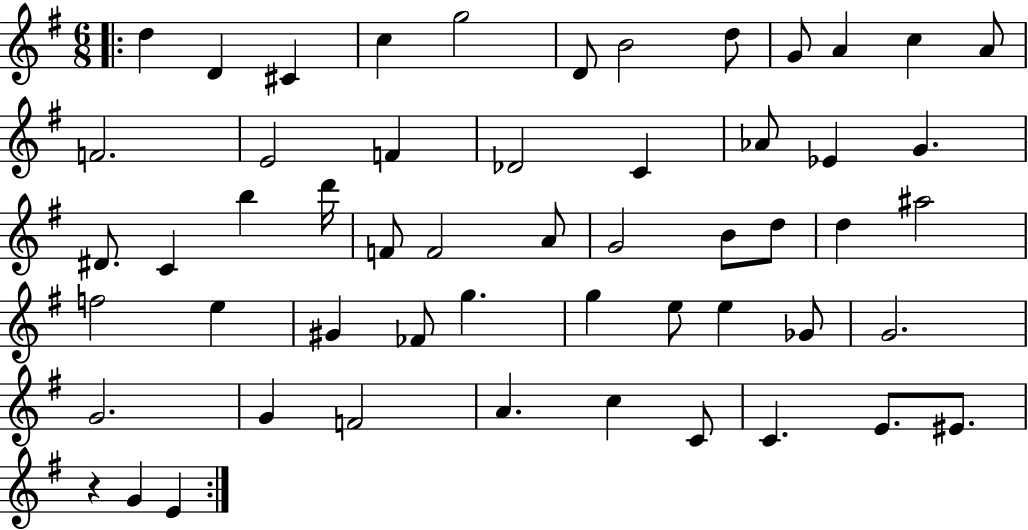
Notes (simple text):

D5/q D4/q C#4/q C5/q G5/h D4/e B4/h D5/e G4/e A4/q C5/q A4/e F4/h. E4/h F4/q Db4/h C4/q Ab4/e Eb4/q G4/q. D#4/e. C4/q B5/q D6/s F4/e F4/h A4/e G4/h B4/e D5/e D5/q A#5/h F5/h E5/q G#4/q Fb4/e G5/q. G5/q E5/e E5/q Gb4/e G4/h. G4/h. G4/q F4/h A4/q. C5/q C4/e C4/q. E4/e. E#4/e. R/q G4/q E4/q